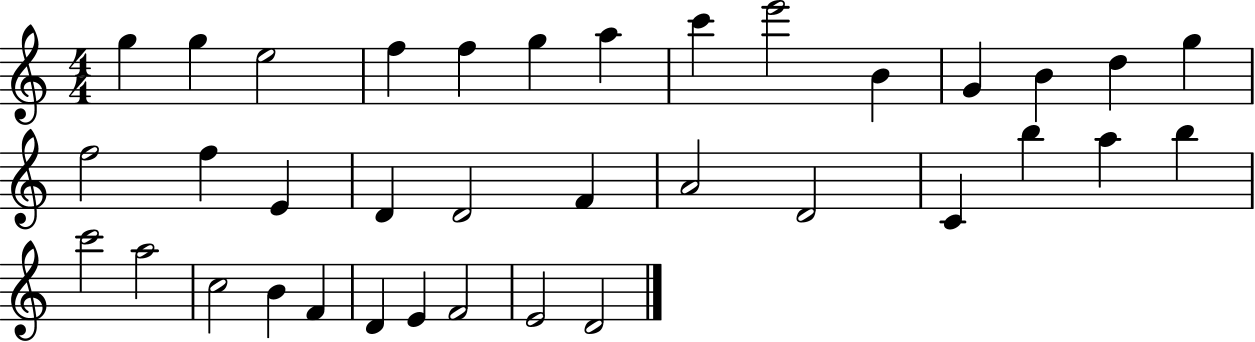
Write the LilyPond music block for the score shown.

{
  \clef treble
  \numericTimeSignature
  \time 4/4
  \key c \major
  g''4 g''4 e''2 | f''4 f''4 g''4 a''4 | c'''4 e'''2 b'4 | g'4 b'4 d''4 g''4 | \break f''2 f''4 e'4 | d'4 d'2 f'4 | a'2 d'2 | c'4 b''4 a''4 b''4 | \break c'''2 a''2 | c''2 b'4 f'4 | d'4 e'4 f'2 | e'2 d'2 | \break \bar "|."
}